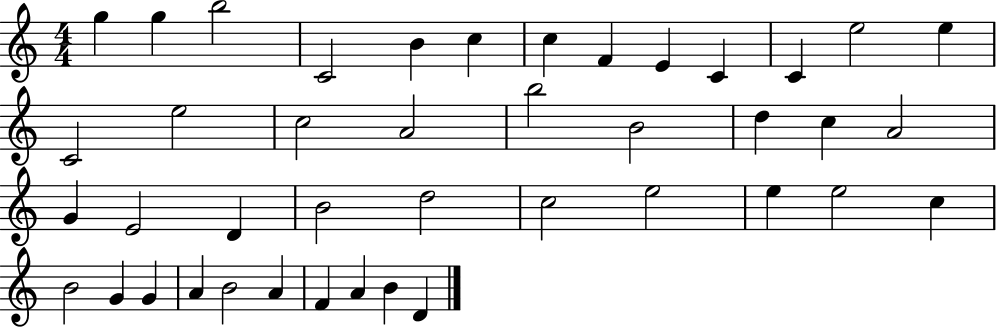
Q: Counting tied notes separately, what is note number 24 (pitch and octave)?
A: E4